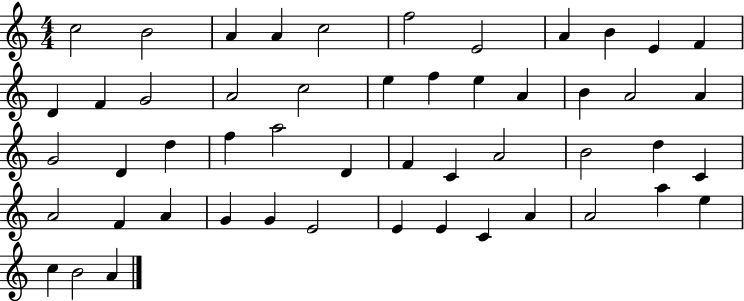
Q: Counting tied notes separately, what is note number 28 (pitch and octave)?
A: A5